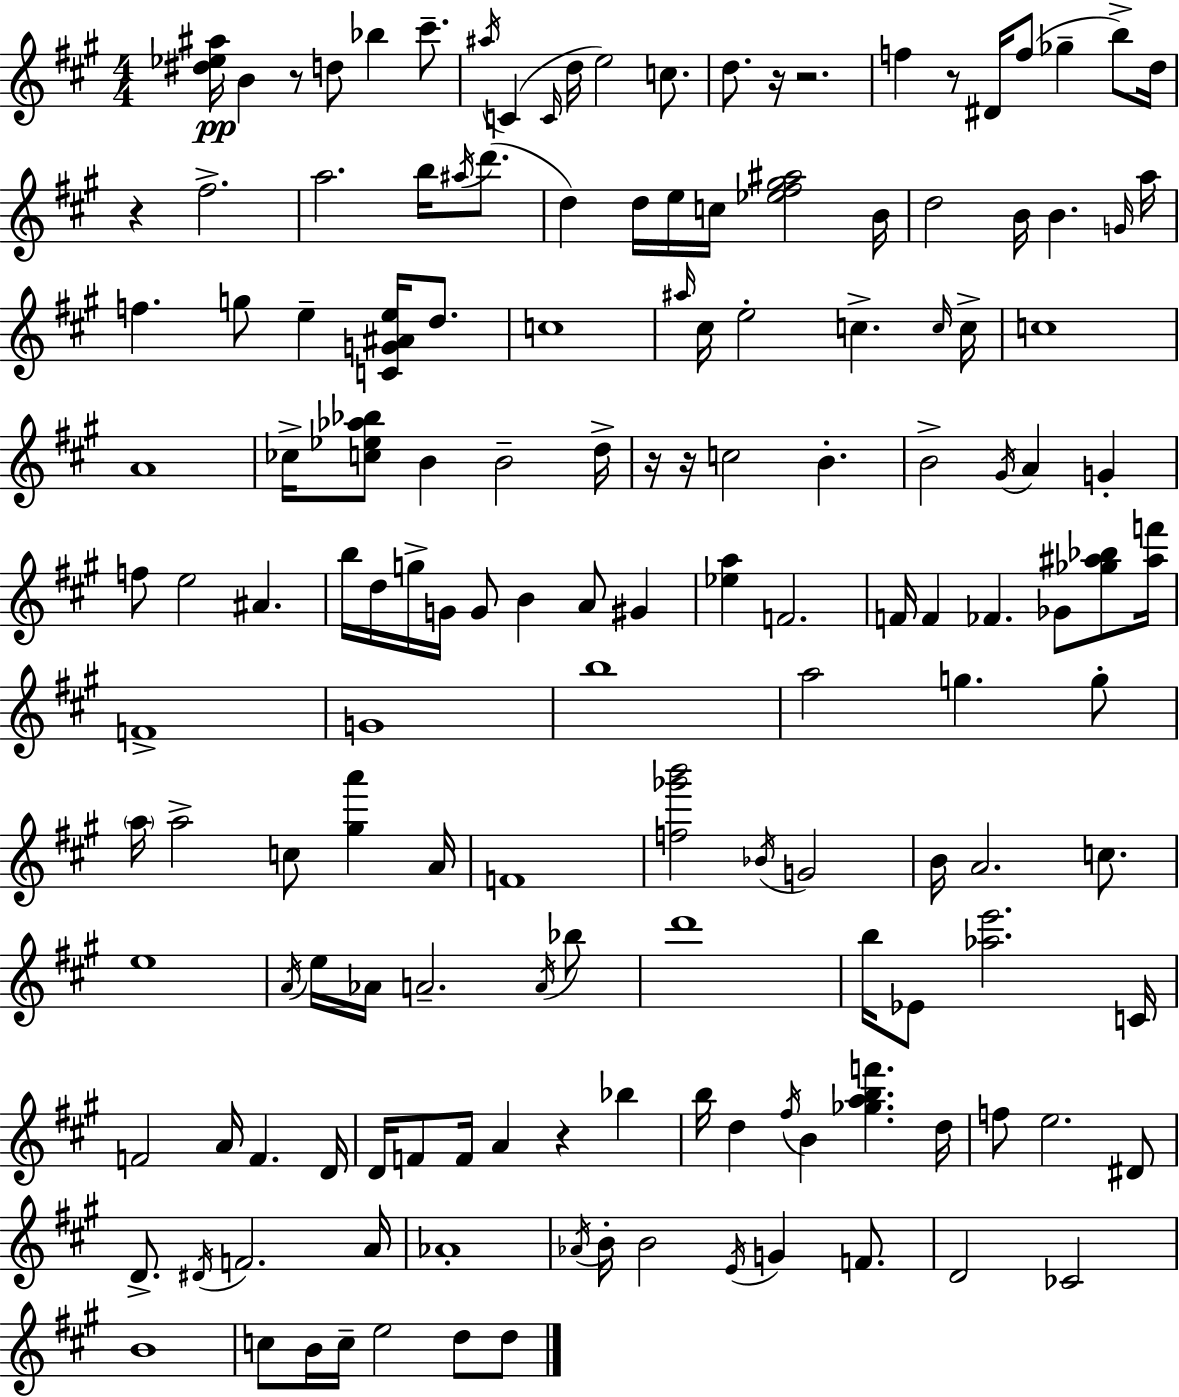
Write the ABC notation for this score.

X:1
T:
M:4/4
L:1/8
K:A
!pp![^d_e^a]/2 B2 z =d _b2 !tenuto!c'3/2 | {/^a/2} (=C2 {=C/2} d/2 e4) =c3/2 | d3/2 z/2 z6 | =f2 z ^D/2 (=f !tenuto!_g2 !accent!b) =d/2 |
z2 !accent!f6 | a6 b/2 {/^a/2} (d'3/2 | d2) d/2 e/2 =c/2 [_efg^a]4 B/2 | d4 B/2 B3 {=G/2} a/2 |
=f3 =g !tenuto!e2 [=C=G^Ae]/2 d3/2 | =c8 | {^a/2} c/2 .e4 !accent!=c3 {=c/2} !accent!=c/2 | =c8 |
A8 | !accent!_c/2 [=c_e_a_b] =B2 !tenuto!=B4 !accent!d/2 | z/2 z/2 =c4 .B3 | !accent!B4 {/G/2} A2 .=G2 |
=f e4 ^A3 | b/2 d/2 !accent!=g/2 =G/2 =G B2 A ^G2 | [_ea]2 =F6 | =F/2 =F2 _F3 _G [_g^a_b] [^a=f']/2 |
!accent!=F8 | =G8 | b8 | a4 =g3 .=g |
a/2 !accent!a4 =c [ga']2 A/2 | =F8 | [=f_g'b']4 {/_B/2} =G4 | B/2 A6 =c3/2 |
e8 | {/A/2} e/2 _A/2 !tenuto!=A6 {/=A/2} _b | d'8 | b/2 _E [_a=e']6 =C/2 |
=F4 A/2 =F3 D/2 | D/2 =F =F/2 A2 z2 _b2 | b/2 d2 {/f/2} B2 [_gab=f']3 d/2 | =f e6 ^D |
!accent!D3/2 {/^D/2} =F6 A/2 | ._A8 | {/_A/2} .B/2 B4 {/E/2} =G2 =F3/2 | D4 _C4 |
B8 | =c B/2 !tenuto!=c/2 e4 d d |]